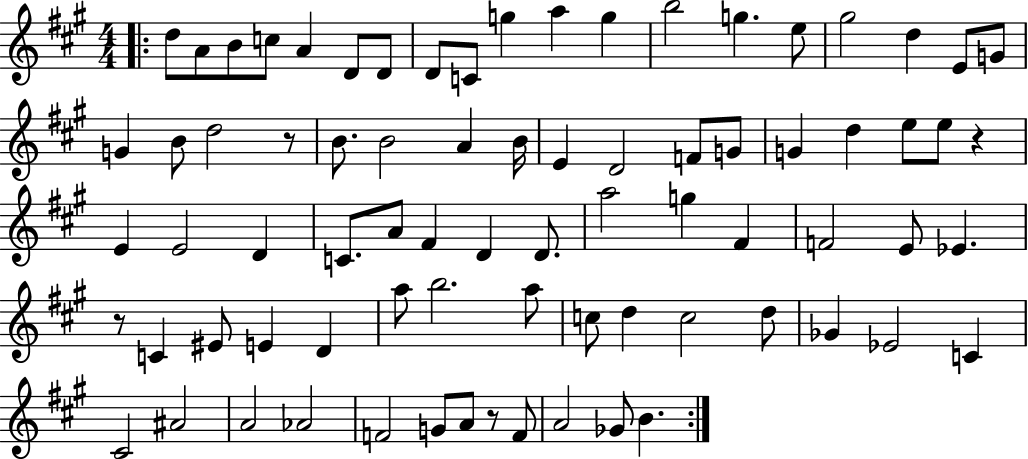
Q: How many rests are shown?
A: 4